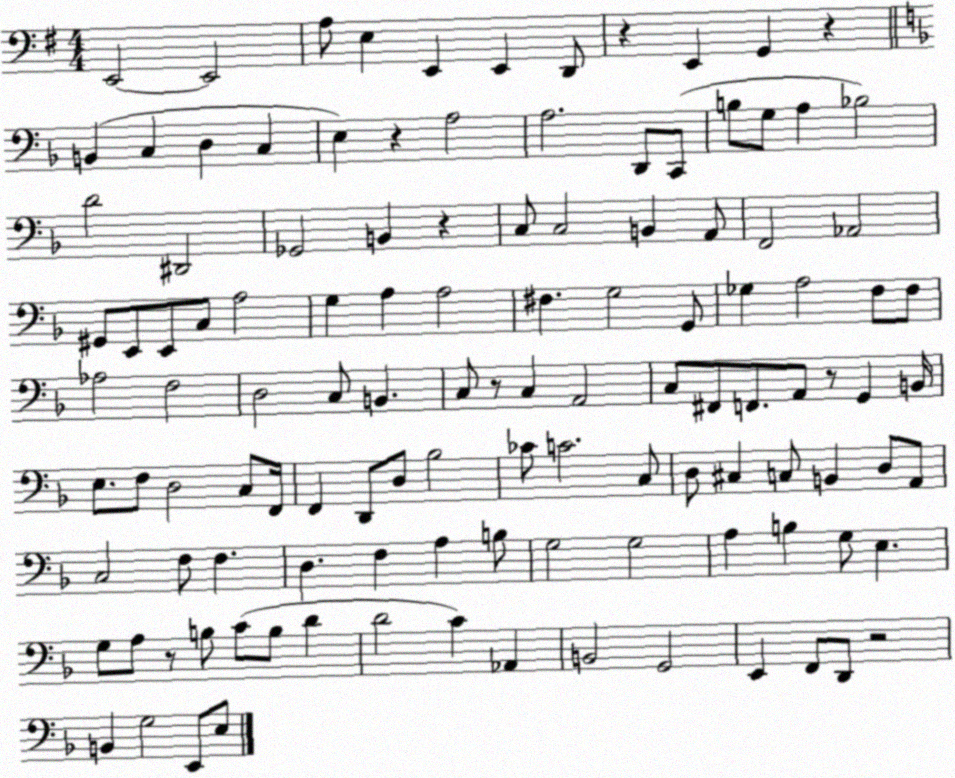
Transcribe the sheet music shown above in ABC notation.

X:1
T:
M:4/4
L:1/8
K:G clef=bass
E,,4- E,,4 | A, E,2 E,,2 E,,2 D,, | z2 E,,2 G,,2 z2 ||
K:Dm clef=bass
(=B,,2 C,2 D,2 C,2 | E,2) z2 A,4 | A,6 D,, (C,, | =B, G, A,2 _B,4) |
D4 ^D,,4 | _G,,4 =B,,2 z2 | C, C,4 =B,,2 A,, | F,,4 _A,,4 |
^G,, E,, E,, C, A,4 | G,2 A,2 A,4 | ^F,3 G,4 G,, | _G,2 A,4 F, F, |
_A,4 F,4 | D,4 C, =B,,3 | C, z C,2 A,,4 | C, ^F,, =F,,3/2 A,, z G,,2 =B,,/2 |
E,3/2 F, D,4 C, F,,/2 | F,,2 D,, D, B,4 | _C =C6 =C, | D, ^C,2 =C, =B,,2 D, A,, |
C,4 F, F,3 | D,3 F,2 A,2 =B, | G,4 G,4 | A,2 =B,2 G, E,3 |
G, A, z =B, (C =B, D2 | D4 C2) _A,,2 | =B,,4 G,,4 | E,,2 F,, D,, z4 |
=B,,2 G,4 E,, E, |]